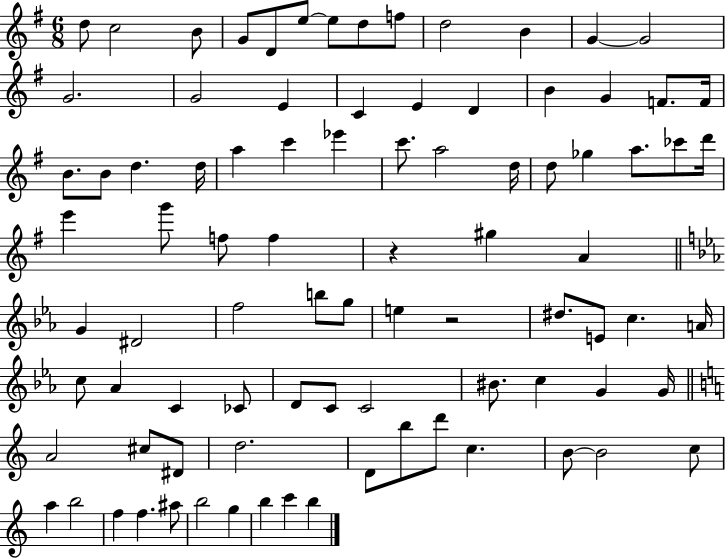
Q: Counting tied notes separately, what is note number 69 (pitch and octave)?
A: D5